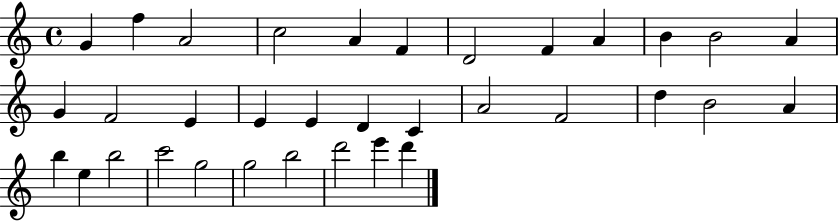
{
  \clef treble
  \time 4/4
  \defaultTimeSignature
  \key c \major
  g'4 f''4 a'2 | c''2 a'4 f'4 | d'2 f'4 a'4 | b'4 b'2 a'4 | \break g'4 f'2 e'4 | e'4 e'4 d'4 c'4 | a'2 f'2 | d''4 b'2 a'4 | \break b''4 e''4 b''2 | c'''2 g''2 | g''2 b''2 | d'''2 e'''4 d'''4 | \break \bar "|."
}